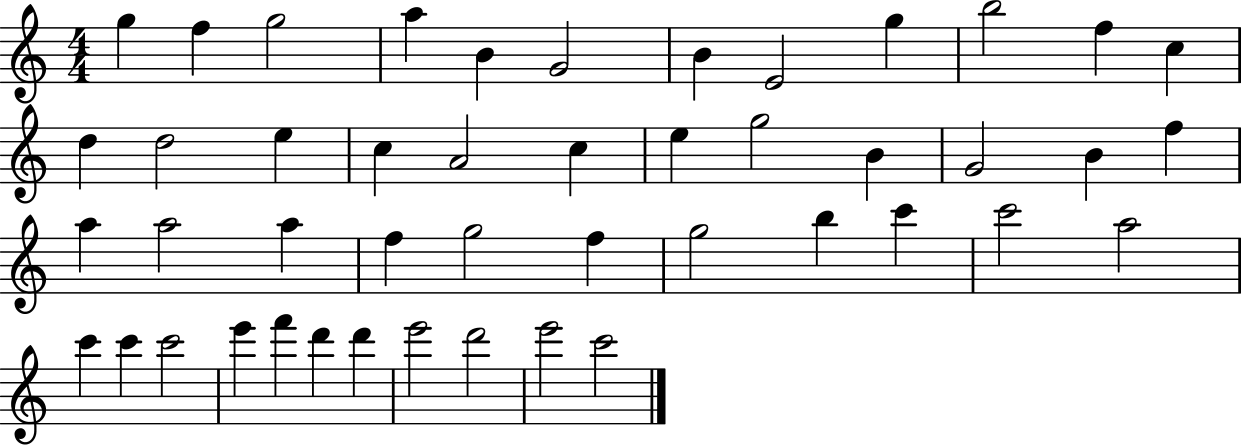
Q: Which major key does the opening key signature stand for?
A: C major